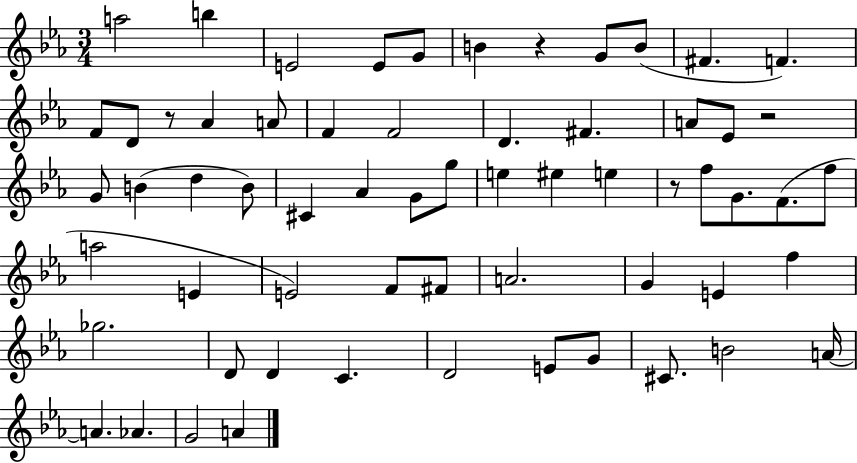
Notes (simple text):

A5/h B5/q E4/h E4/e G4/e B4/q R/q G4/e B4/e F#4/q. F4/q. F4/e D4/e R/e Ab4/q A4/e F4/q F4/h D4/q. F#4/q. A4/e Eb4/e R/h G4/e B4/q D5/q B4/e C#4/q Ab4/q G4/e G5/e E5/q E#5/q E5/q R/e F5/e G4/e. F4/e. F5/e A5/h E4/q E4/h F4/e F#4/e A4/h. G4/q E4/q F5/q Gb5/h. D4/e D4/q C4/q. D4/h E4/e G4/e C#4/e. B4/h A4/s A4/q. Ab4/q. G4/h A4/q